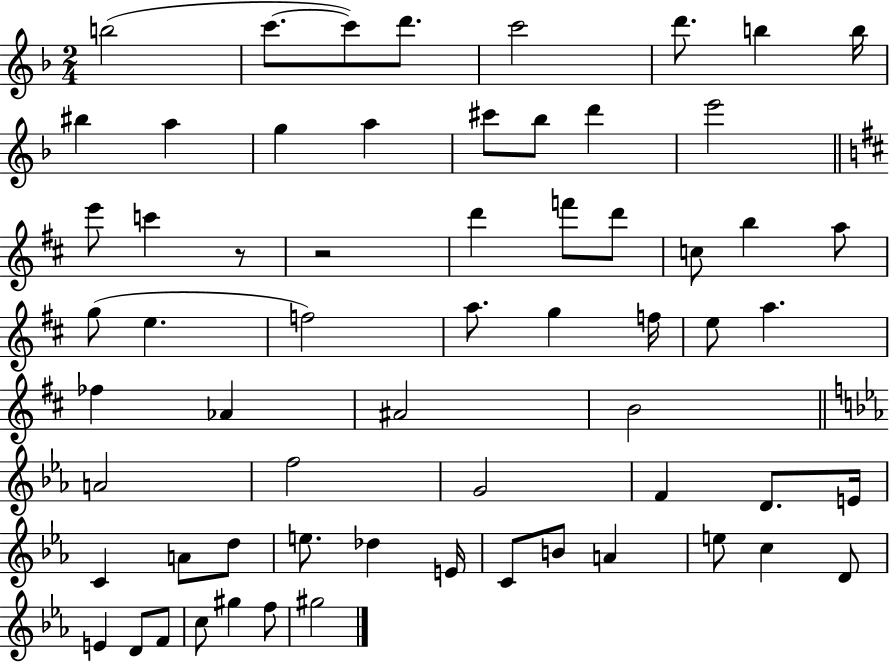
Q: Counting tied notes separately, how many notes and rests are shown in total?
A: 63